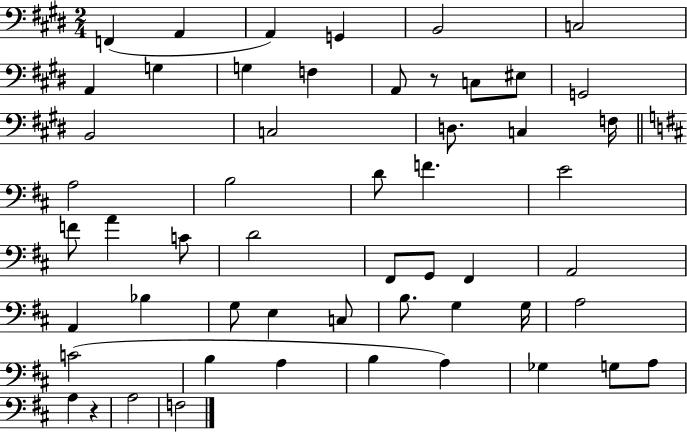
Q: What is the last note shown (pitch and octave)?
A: F3